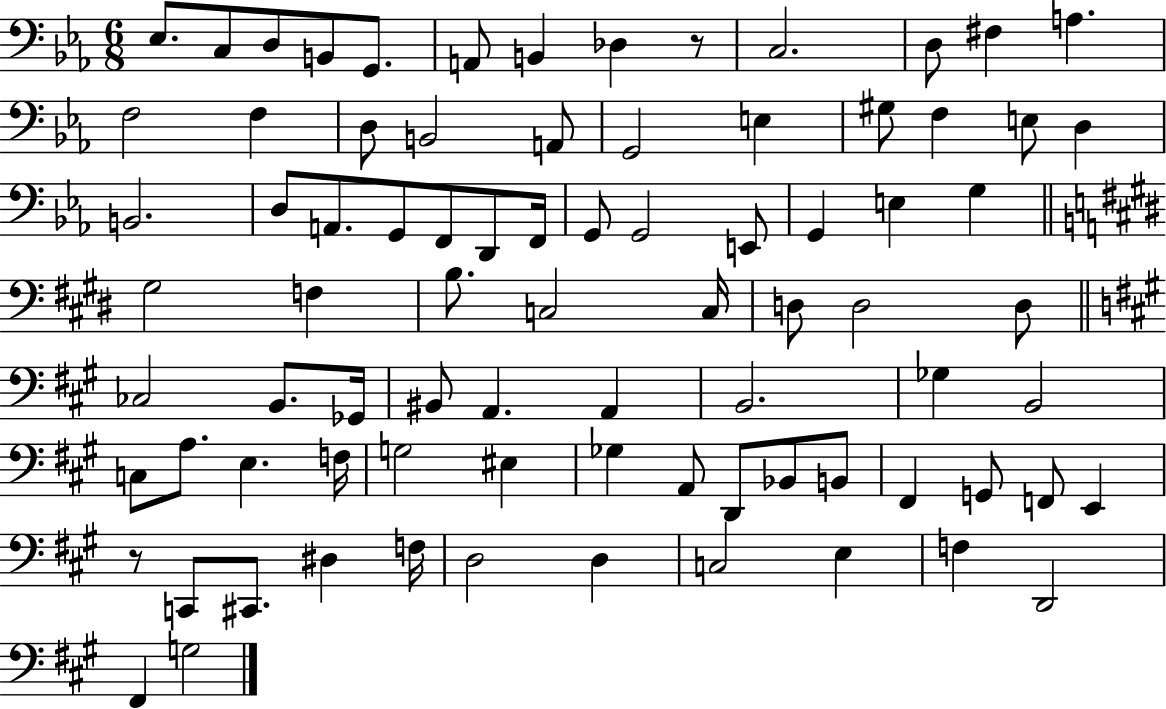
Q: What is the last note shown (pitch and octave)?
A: G3